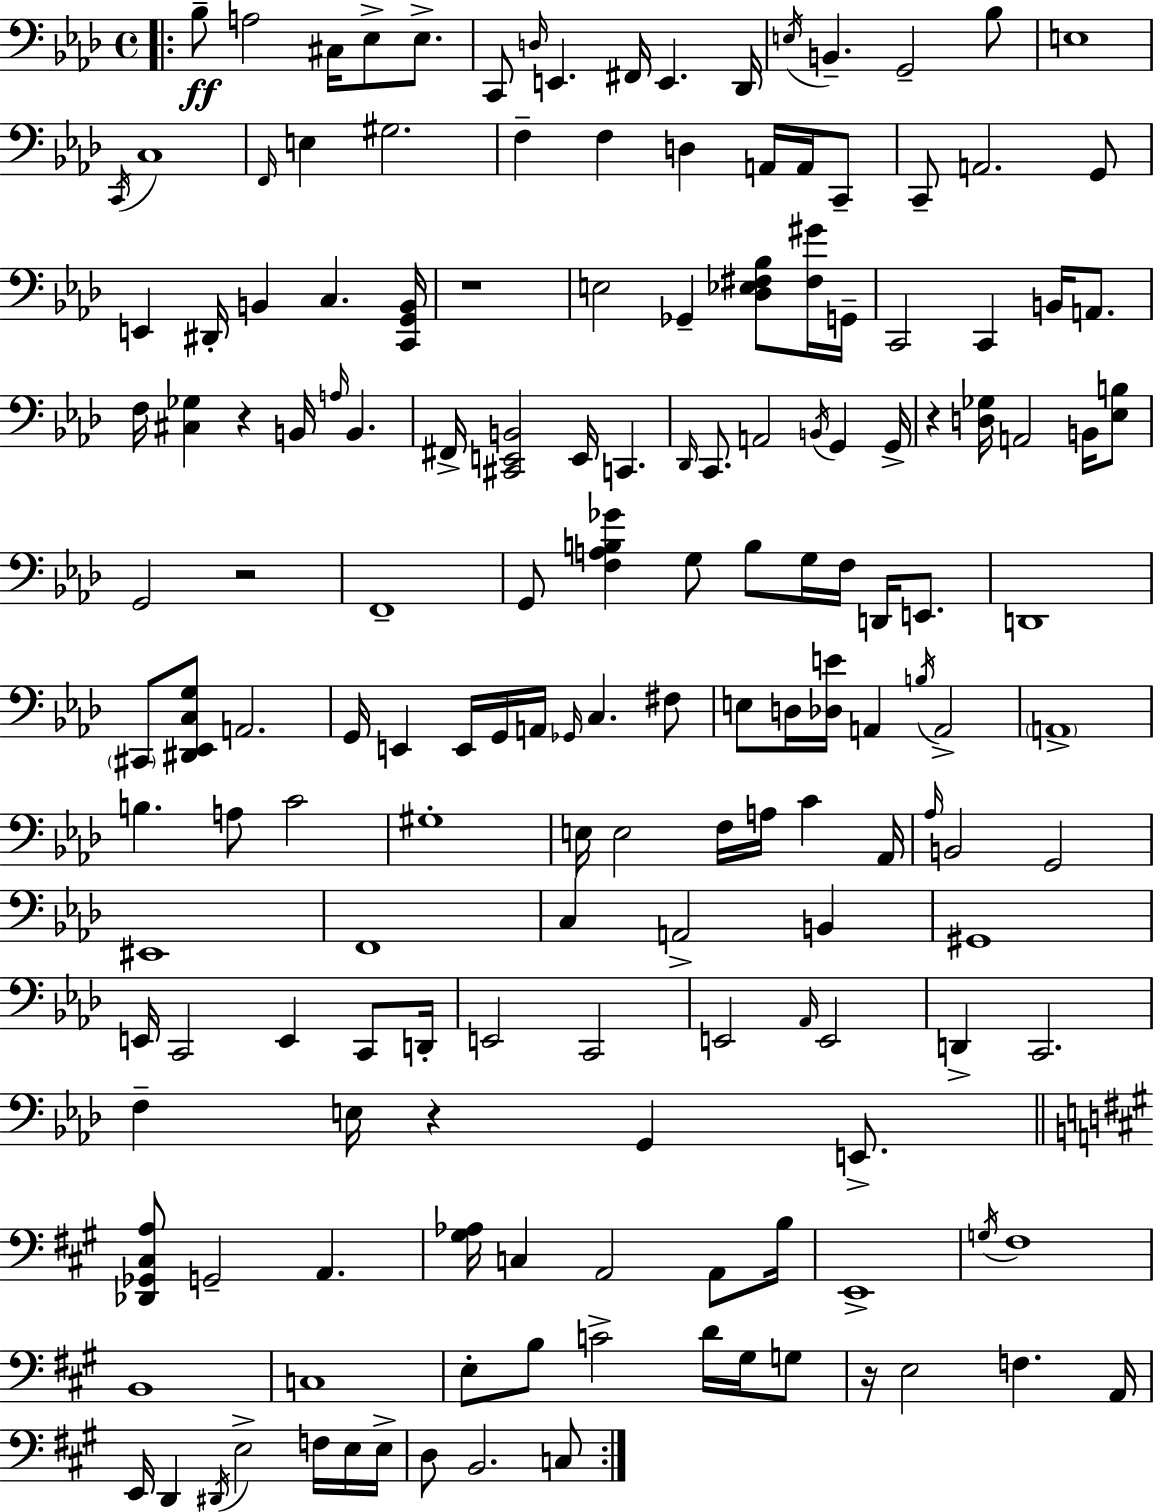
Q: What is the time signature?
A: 4/4